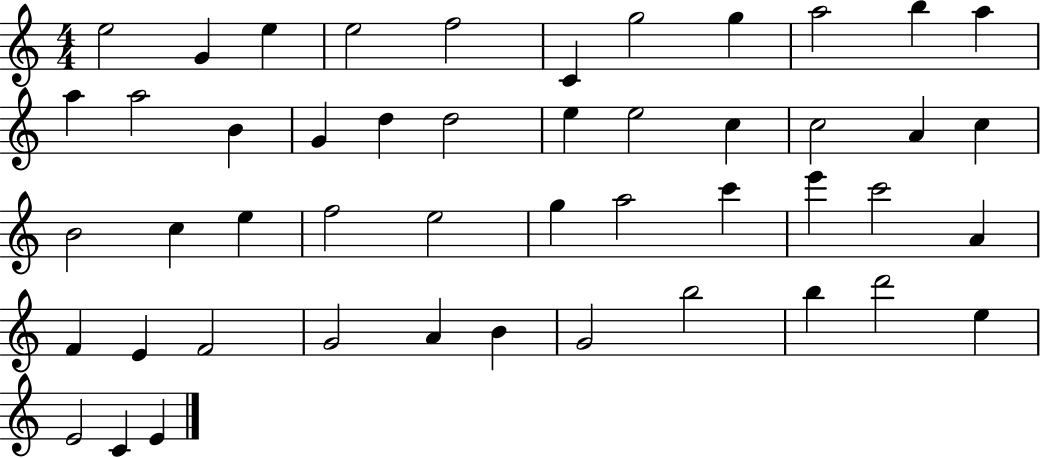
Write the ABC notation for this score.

X:1
T:
M:4/4
L:1/8
K:C
e4 G2 e2 | e4 f4 | C2 g4 g2 | a4 b2 a2 |
a2 a4 B2 | G2 d2 d4 | e2 e4 c2 | c4 A2 c2 |
B4 c2 e2 | f4 e4 | g2 a4 c'2 | e'2 c'4 A2 |
F2 E2 F4 | G4 A2 B2 | G4 b4 | b2 d'4 e2 |
E4 C2 E2 |]